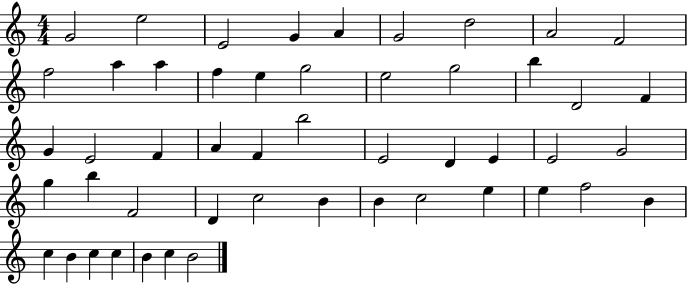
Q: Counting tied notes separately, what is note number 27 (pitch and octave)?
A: E4